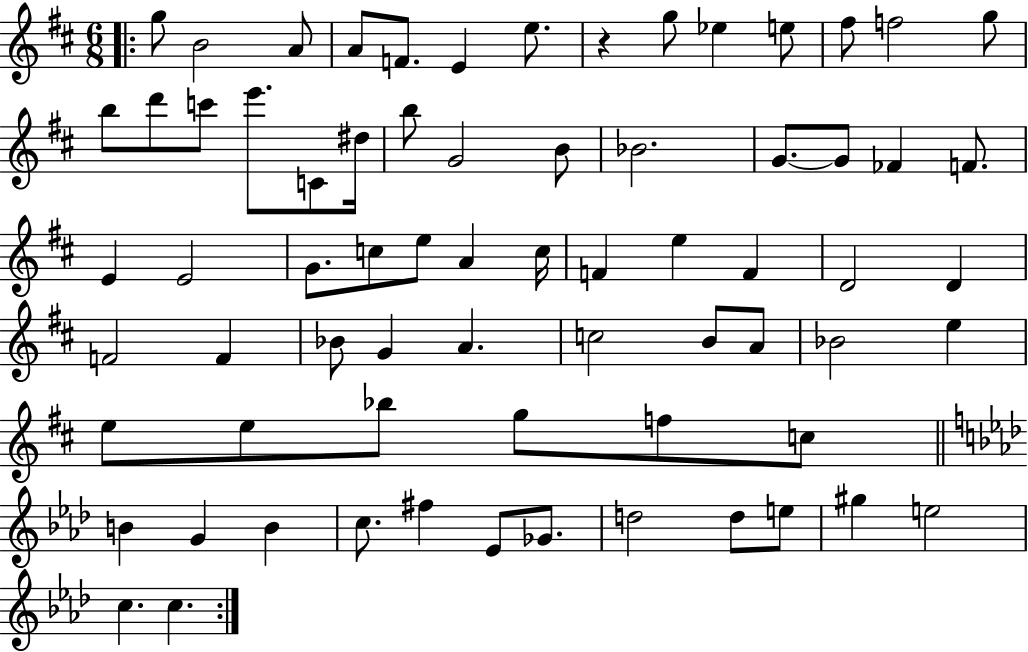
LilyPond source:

{
  \clef treble
  \numericTimeSignature
  \time 6/8
  \key d \major
  \repeat volta 2 { \bar ".|:" g''8 b'2 a'8 | a'8 f'8. e'4 e''8. | r4 g''8 ees''4 e''8 | fis''8 f''2 g''8 | \break b''8 d'''8 c'''8 e'''8. c'8 dis''16 | b''8 g'2 b'8 | bes'2. | g'8.~ g'8 fes'4 f'8. | \break e'4 e'2 | g'8. c''8 e''8 a'4 c''16 | f'4 e''4 f'4 | d'2 d'4 | \break f'2 f'4 | bes'8 g'4 a'4. | c''2 b'8 a'8 | bes'2 e''4 | \break e''8 e''8 bes''8 g''8 f''8 c''8 | \bar "||" \break \key aes \major b'4 g'4 b'4 | c''8. fis''4 ees'8 ges'8. | d''2 d''8 e''8 | gis''4 e''2 | \break c''4. c''4. | }
}